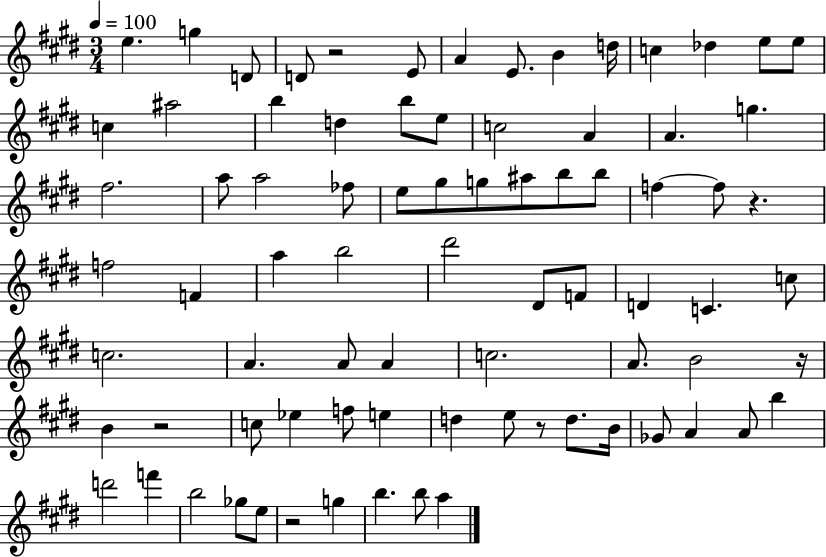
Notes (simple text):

E5/q. G5/q D4/e D4/e R/h E4/e A4/q E4/e. B4/q D5/s C5/q Db5/q E5/e E5/e C5/q A#5/h B5/q D5/q B5/e E5/e C5/h A4/q A4/q. G5/q. F#5/h. A5/e A5/h Fb5/e E5/e G#5/e G5/e A#5/e B5/e B5/e F5/q F5/e R/q. F5/h F4/q A5/q B5/h D#6/h D#4/e F4/e D4/q C4/q. C5/e C5/h. A4/q. A4/e A4/q C5/h. A4/e. B4/h R/s B4/q R/h C5/e Eb5/q F5/e E5/q D5/q E5/e R/e D5/e. B4/s Gb4/e A4/q A4/e B5/q D6/h F6/q B5/h Gb5/e E5/e R/h G5/q B5/q. B5/e A5/q